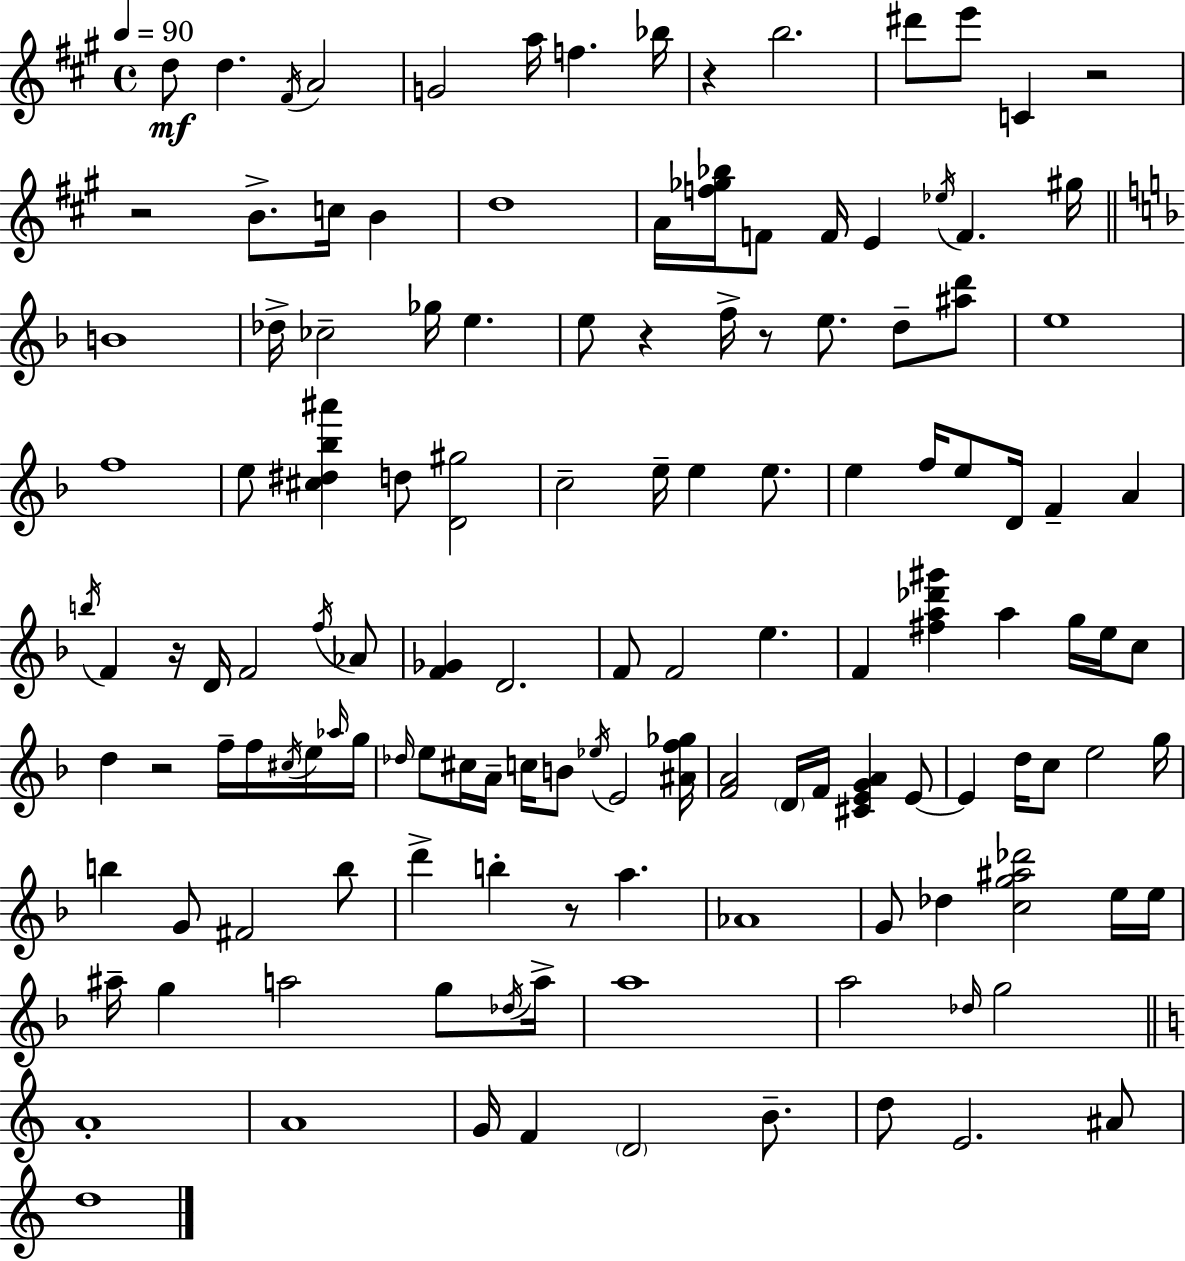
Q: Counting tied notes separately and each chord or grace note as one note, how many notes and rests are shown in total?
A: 134